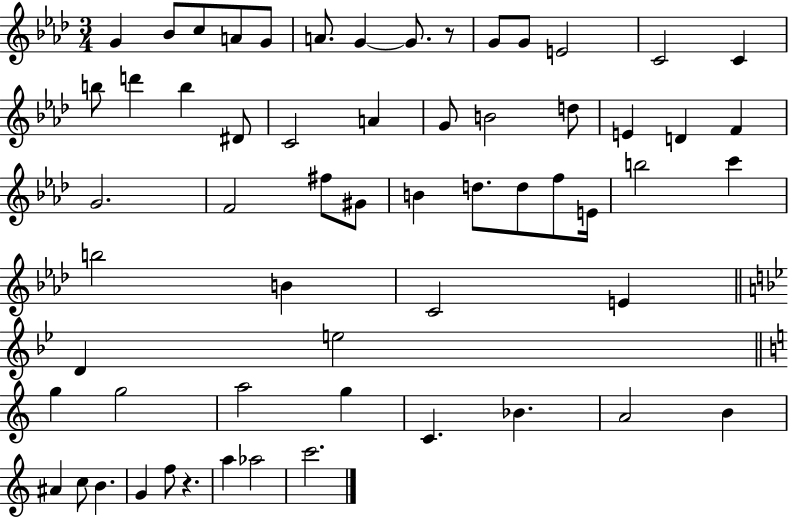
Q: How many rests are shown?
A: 2